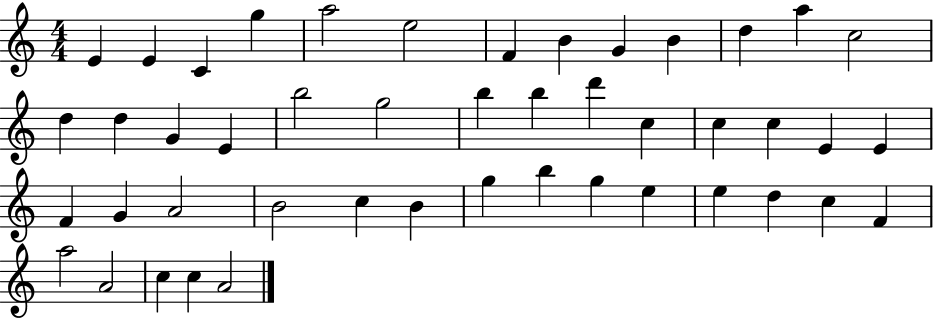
{
  \clef treble
  \numericTimeSignature
  \time 4/4
  \key c \major
  e'4 e'4 c'4 g''4 | a''2 e''2 | f'4 b'4 g'4 b'4 | d''4 a''4 c''2 | \break d''4 d''4 g'4 e'4 | b''2 g''2 | b''4 b''4 d'''4 c''4 | c''4 c''4 e'4 e'4 | \break f'4 g'4 a'2 | b'2 c''4 b'4 | g''4 b''4 g''4 e''4 | e''4 d''4 c''4 f'4 | \break a''2 a'2 | c''4 c''4 a'2 | \bar "|."
}